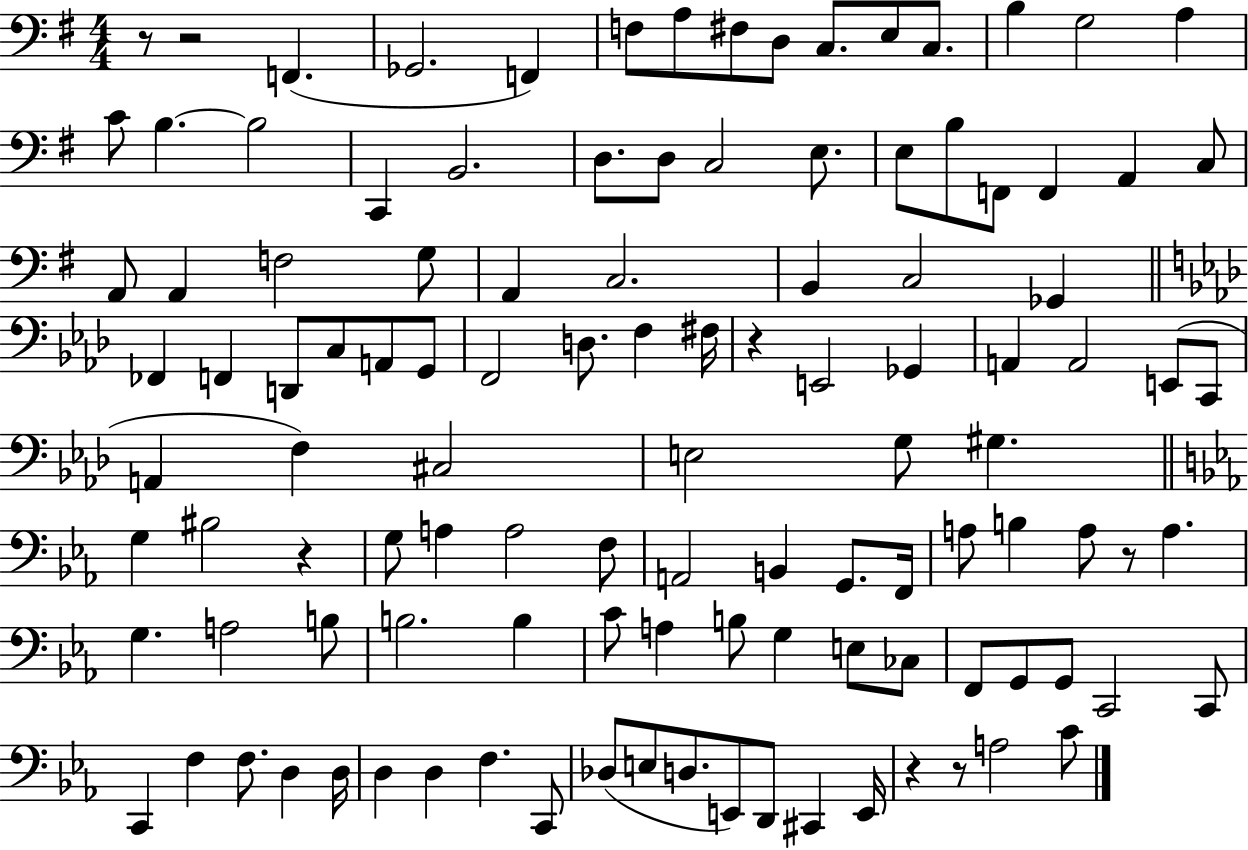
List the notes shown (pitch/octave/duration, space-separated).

R/e R/h F2/q. Gb2/h. F2/q F3/e A3/e F#3/e D3/e C3/e. E3/e C3/e. B3/q G3/h A3/q C4/e B3/q. B3/h C2/q B2/h. D3/e. D3/e C3/h E3/e. E3/e B3/e F2/e F2/q A2/q C3/e A2/e A2/q F3/h G3/e A2/q C3/h. B2/q C3/h Gb2/q Fb2/q F2/q D2/e C3/e A2/e G2/e F2/h D3/e. F3/q F#3/s R/q E2/h Gb2/q A2/q A2/h E2/e C2/e A2/q F3/q C#3/h E3/h G3/e G#3/q. G3/q B#3/h R/q G3/e A3/q A3/h F3/e A2/h B2/q G2/e. F2/s A3/e B3/q A3/e R/e A3/q. G3/q. A3/h B3/e B3/h. B3/q C4/e A3/q B3/e G3/q E3/e Cb3/e F2/e G2/e G2/e C2/h C2/e C2/q F3/q F3/e. D3/q D3/s D3/q D3/q F3/q. C2/e Db3/e E3/e D3/e. E2/e D2/e C#2/q E2/s R/q R/e A3/h C4/e